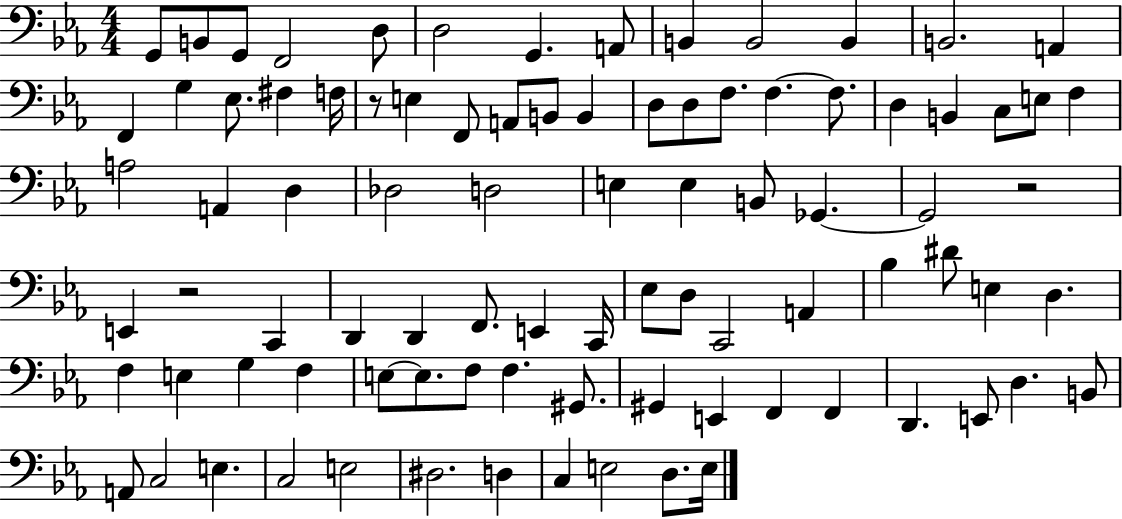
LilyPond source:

{
  \clef bass
  \numericTimeSignature
  \time 4/4
  \key ees \major
  g,8 b,8 g,8 f,2 d8 | d2 g,4. a,8 | b,4 b,2 b,4 | b,2. a,4 | \break f,4 g4 ees8. fis4 f16 | r8 e4 f,8 a,8 b,8 b,4 | d8 d8 f8. f4.~ f8. | d4 b,4 c8 e8 f4 | \break a2 a,4 d4 | des2 d2 | e4 e4 b,8 ges,4.~ | ges,2 r2 | \break e,4 r2 c,4 | d,4 d,4 f,8. e,4 c,16 | ees8 d8 c,2 a,4 | bes4 dis'8 e4 d4. | \break f4 e4 g4 f4 | e8~ e8. f8 f4. gis,8. | gis,4 e,4 f,4 f,4 | d,4. e,8 d4. b,8 | \break a,8 c2 e4. | c2 e2 | dis2. d4 | c4 e2 d8. e16 | \break \bar "|."
}